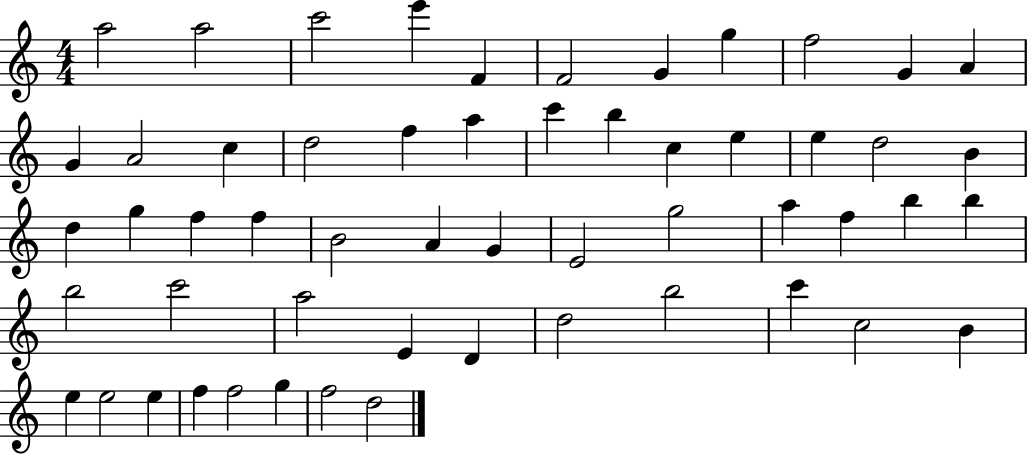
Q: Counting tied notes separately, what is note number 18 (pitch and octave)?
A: C6